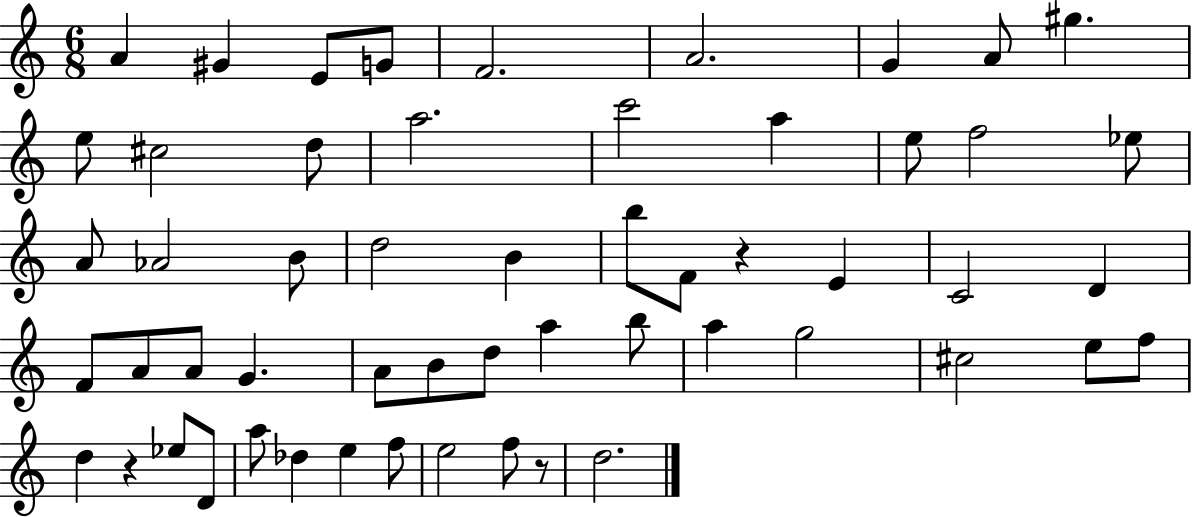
{
  \clef treble
  \numericTimeSignature
  \time 6/8
  \key c \major
  a'4 gis'4 e'8 g'8 | f'2. | a'2. | g'4 a'8 gis''4. | \break e''8 cis''2 d''8 | a''2. | c'''2 a''4 | e''8 f''2 ees''8 | \break a'8 aes'2 b'8 | d''2 b'4 | b''8 f'8 r4 e'4 | c'2 d'4 | \break f'8 a'8 a'8 g'4. | a'8 b'8 d''8 a''4 b''8 | a''4 g''2 | cis''2 e''8 f''8 | \break d''4 r4 ees''8 d'8 | a''8 des''4 e''4 f''8 | e''2 f''8 r8 | d''2. | \break \bar "|."
}